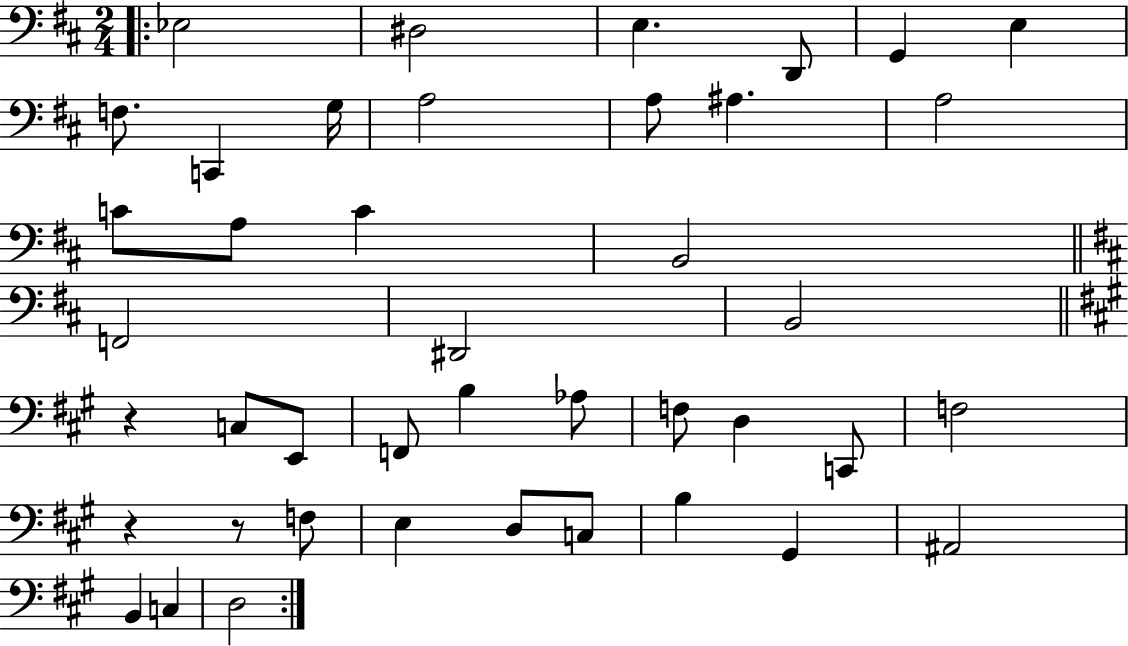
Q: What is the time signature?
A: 2/4